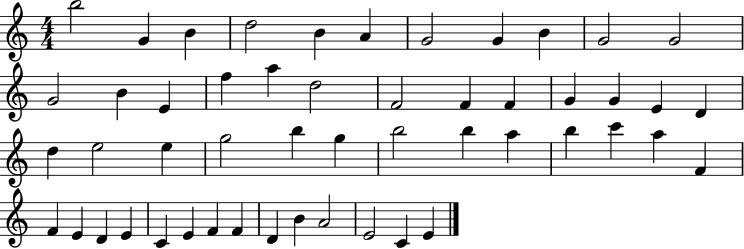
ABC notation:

X:1
T:
M:4/4
L:1/8
K:C
b4 G2 B2 | d4 B2 A2 | G4 G2 B2 | G4 G4 |
G4 B2 E2 | f2 a2 d4 | F4 F2 F2 | G2 G2 E2 D2 |
d2 e4 e2 | g4 b2 g2 | b4 b2 a2 | b2 c'2 a2 F2 |
F2 E2 D2 E2 | C2 E2 F2 F2 | D2 B2 A4 | E4 C2 E2 |]